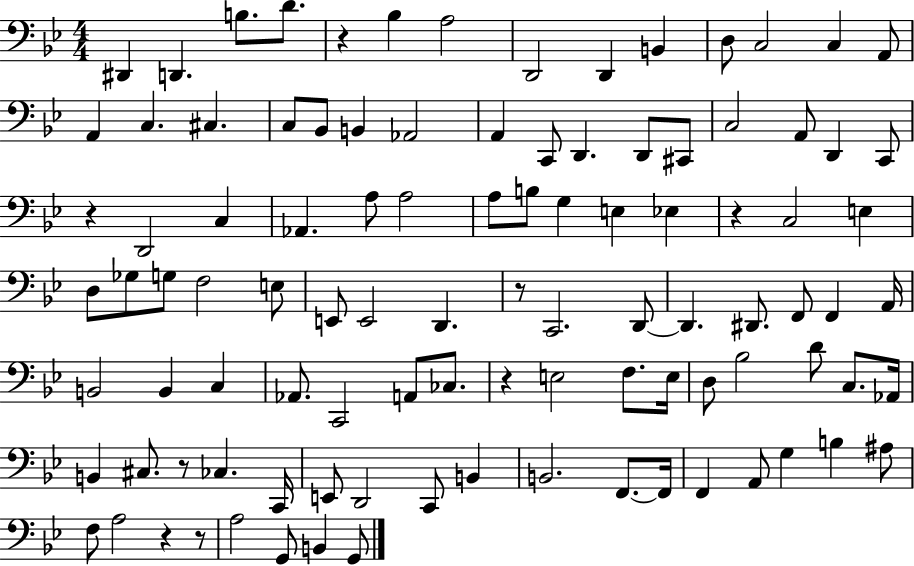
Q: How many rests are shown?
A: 8